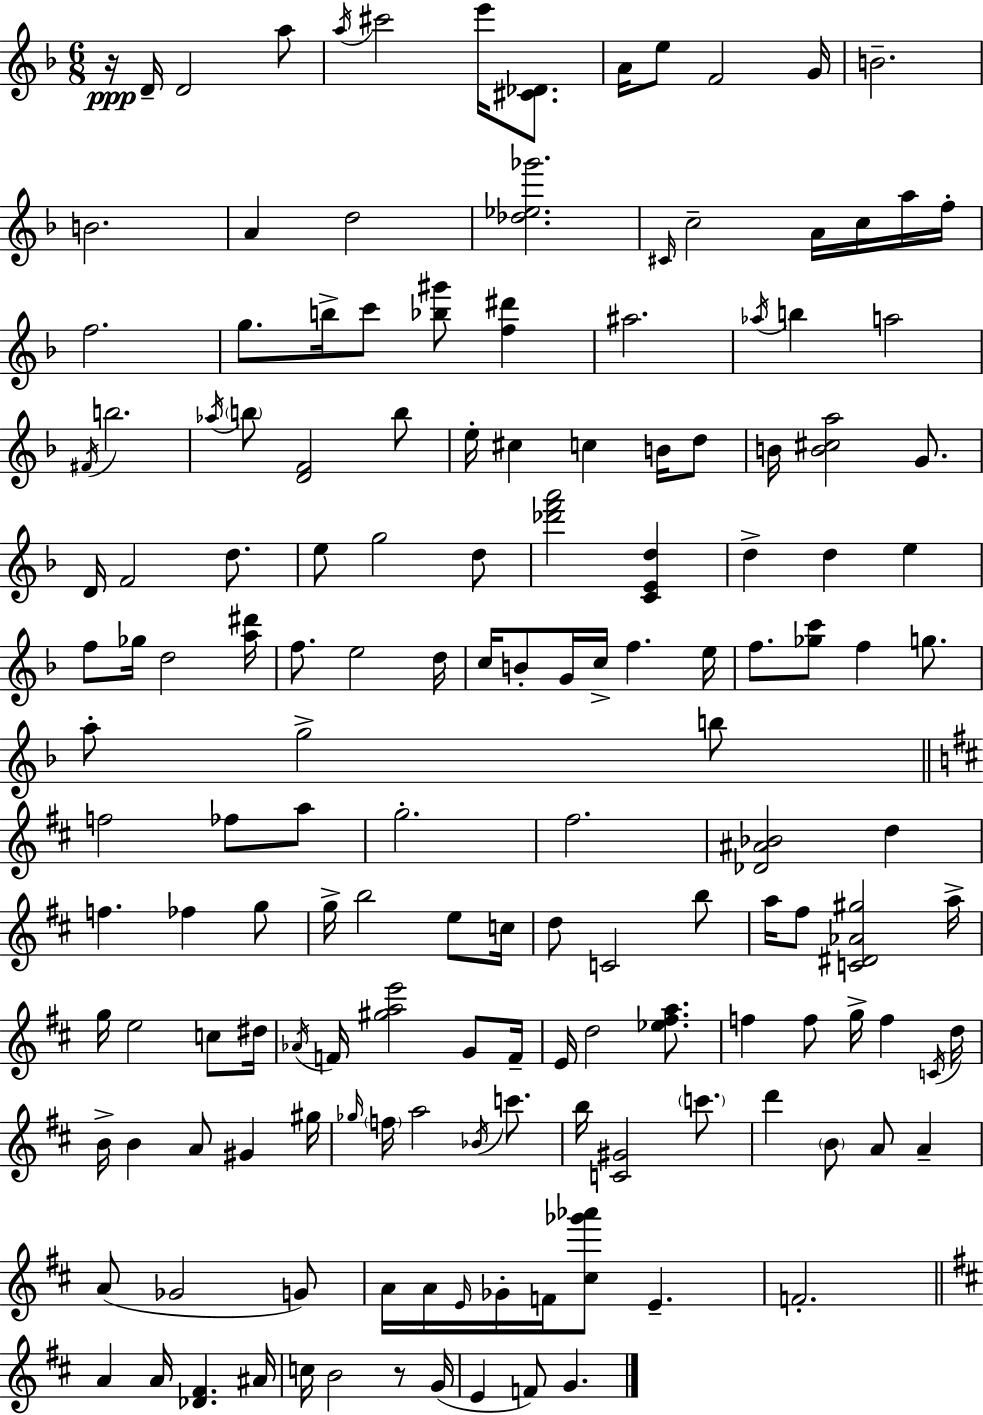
X:1
T:
M:6/8
L:1/8
K:Dm
!ppp!z/2 !tenuto!D/2 D4 a | {/a/2} ^c'4 e'/2 [^C_D]3/2 | A/2 e F4 G/2 | !tenuto!=B6 |
=B6 | A2 d4 | [_d_e_g']6 | {^C/2} !tenuto!=c4 A/2 =c/2 a/2 .f/2 |
f6 | g3/2 !accent!=b/2 c' [_b^g'] [f^d']2 | ^a6 | {/_a/2} =b2 =a4 |
{/^F/2} =b6 | {/_a/2} =b [DF]4 =b | .e/2 ^c2 =c2 =B/2 d | =B/2 [=B^ca]4 G3/2 |
D/2 F4 d3/2 | e g4 d | [_d'f'a']4 [CE=d]2 | !accent!d2 d2 e2 |
f _g/2 d4 [a^d']/2 | f3/2 e4 d/2 | c/2 .=B G/2 !accent!c/2 f3 e/2 | f3/2 [_gc'] f2 =g3/2 |
.a !accent!g4 =b ||
K:D
=f4 _f a | .g6 | f6 | [_D^A_B]4 =d2 |
=f3 _f2 g | !accent!g/2 b4 e =c/2 | d =C4 b | a/2 f [=C^D_A^g]4 !accent!=a/2 |
g/2 e4 =c ^d/2 | {/_A/2} =F/2 [^g=ae']4 =G !tenuto!=F/2 | E/2 d4 [_efa]3/2 | =f2 =f !accent!g/2 =f2 {/=C/2} d/2 |
!accent!B/2 B2 A ^G2 ^g/2 | {_g/2} =f/2 a4 {/_B/2} =c'3/2 | b/2 [=C^G]4 =c'3/2 | d'2 B A !tenuto!A2 |
(A _G4 =G) | A/2 A/2 {E/2} ._G/2 =F/2 [c_g'_a'] !tenuto!E3 | .=F6 ||
K:D
A2 A/2 [_DF]3 ^A/2 | =c/2 B4 z (G/2 | E2 =F) G3 |]